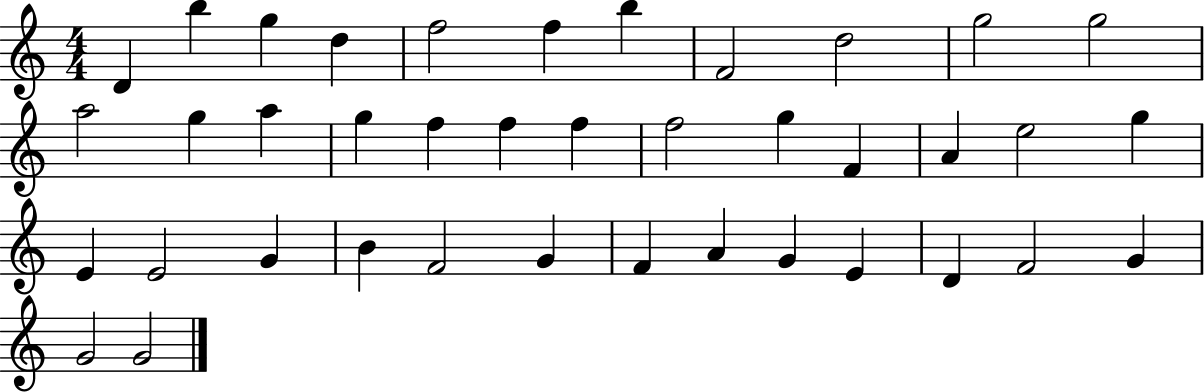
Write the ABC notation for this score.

X:1
T:
M:4/4
L:1/8
K:C
D2 b2 g2 d2 | f4 f2 b2 | F4 d4 | g4 g4 |
a4 g2 a2 | g2 f2 f2 f2 | f4 g2 F2 | A2 e4 g2 |
E2 E4 G2 | B2 F4 G2 | F2 A2 G2 E2 | D2 F4 G2 |
G4 G4 |]